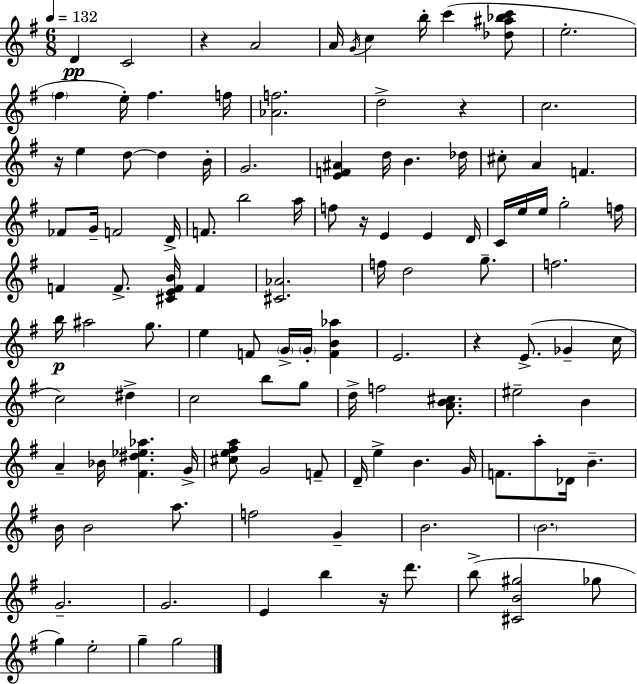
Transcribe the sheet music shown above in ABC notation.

X:1
T:
M:6/8
L:1/8
Q:1/4=132
K:G
!pp!D2 C4 | z2 A4 | A/2 {/G/2} c2 .b/2 (c'2 [_d^a_bc'] | .e6 |
f2 .e/2) f3 =f/2 | [_A=f]6 | !accent!d4 z2 | c6 |
z/2 e2 d- d2 .B/2 | G6 | [E=F^A]2 d/2 B3 _d/2 | .^c A2 =F3 |
_F !tenuto!G/2 =F4 !accent!D/2 | =F3/2 b4 a/2 | =f z/2 E2 E2 D/2 | C/2 e/2 e/2 .g4 =f/2 |
=F2 !accent!=F3/2 [^CE=FB]/2 =F2 | [^C_A]6 | =f/2 d4 !tenuto!g3/2 | =f6 |
!p!b/2 ^a4 g3/2 | e2 =F !accent!G/2 .G/2 [=FB_a]2 | E6 | z2 (!accent!E3/2 !tenuto!_G2 c/2 |
c4) !accent!^d2 | c4 b g | !accent!d/2 =f4 [AB^c]3/2 | !tenuto!^e4 B2 |
!tenuto!A2 _B/2 [F^d_e_a]3 !accent!G/2 | [^cefa] G4 !tenuto!=F | !tenuto!D/2 !accent!e2 B3 G/2 | =F3/2 .a _D/2 !tenuto!B3 |
B/2 B4 a3/2 | =f4 !tenuto!G2 | B6 | B6 |
!tenuto!G6 | G6 | E2 b2 z/2 d'3/2 | (!accent!b [^CB^g]4 _g |
g2) .e4 | !tenuto!g2 g4 |]